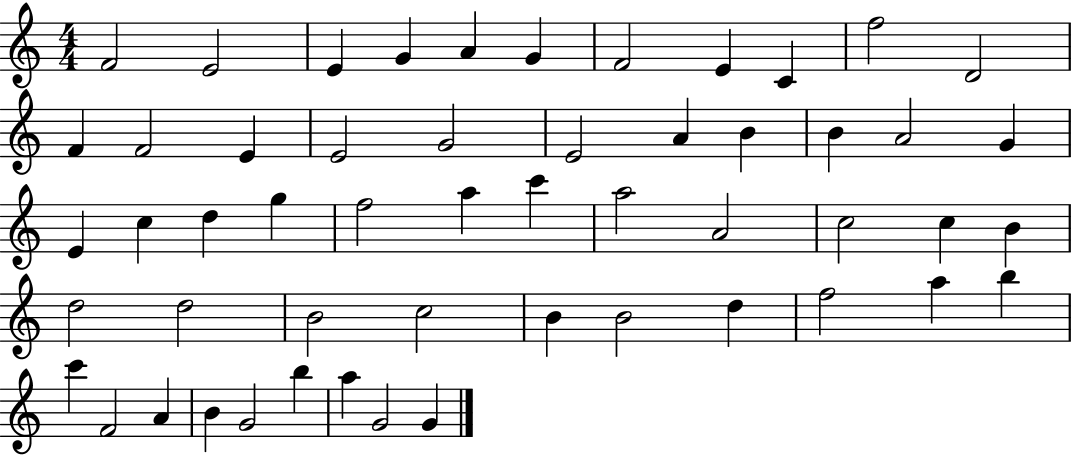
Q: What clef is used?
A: treble